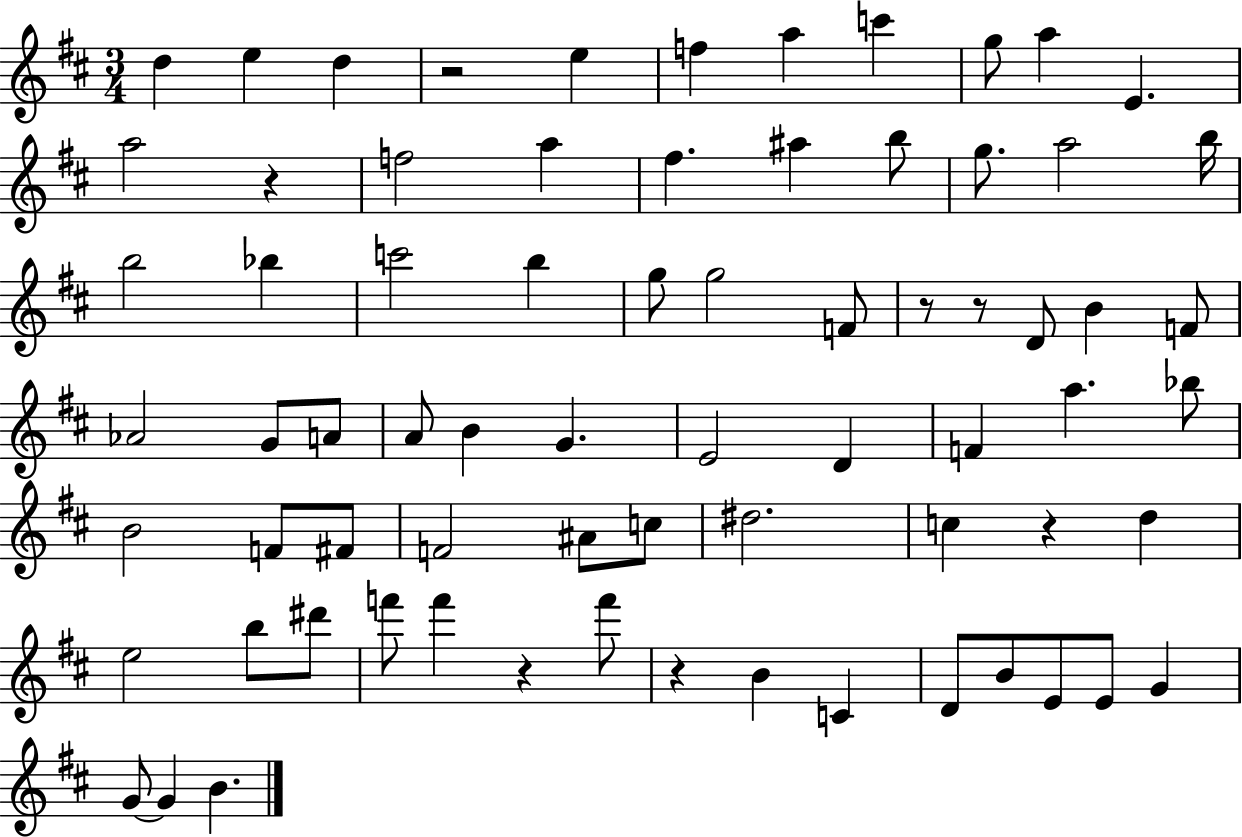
D5/q E5/q D5/q R/h E5/q F5/q A5/q C6/q G5/e A5/q E4/q. A5/h R/q F5/h A5/q F#5/q. A#5/q B5/e G5/e. A5/h B5/s B5/h Bb5/q C6/h B5/q G5/e G5/h F4/e R/e R/e D4/e B4/q F4/e Ab4/h G4/e A4/e A4/e B4/q G4/q. E4/h D4/q F4/q A5/q. Bb5/e B4/h F4/e F#4/e F4/h A#4/e C5/e D#5/h. C5/q R/q D5/q E5/h B5/e D#6/e F6/e F6/q R/q F6/e R/q B4/q C4/q D4/e B4/e E4/e E4/e G4/q G4/e G4/q B4/q.